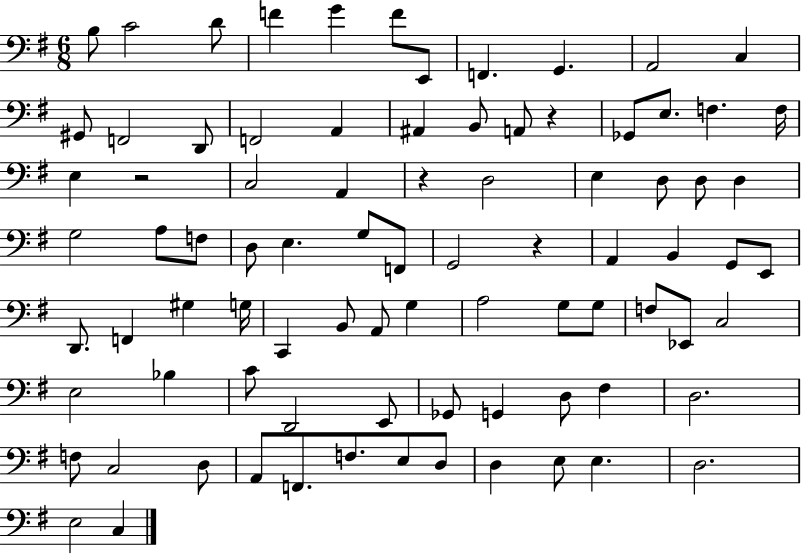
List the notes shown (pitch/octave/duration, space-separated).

B3/e C4/h D4/e F4/q G4/q F4/e E2/e F2/q. G2/q. A2/h C3/q G#2/e F2/h D2/e F2/h A2/q A#2/q B2/e A2/e R/q Gb2/e E3/e. F3/q. F3/s E3/q R/h C3/h A2/q R/q D3/h E3/q D3/e D3/e D3/q G3/h A3/e F3/e D3/e E3/q. G3/e F2/e G2/h R/q A2/q B2/q G2/e E2/e D2/e. F2/q G#3/q G3/s C2/q B2/e A2/e G3/q A3/h G3/e G3/e F3/e Eb2/e C3/h E3/h Bb3/q C4/e D2/h E2/e Gb2/e G2/q D3/e F#3/q D3/h. F3/e C3/h D3/e A2/e F2/e. F3/e. E3/e D3/e D3/q E3/e E3/q. D3/h. E3/h C3/q